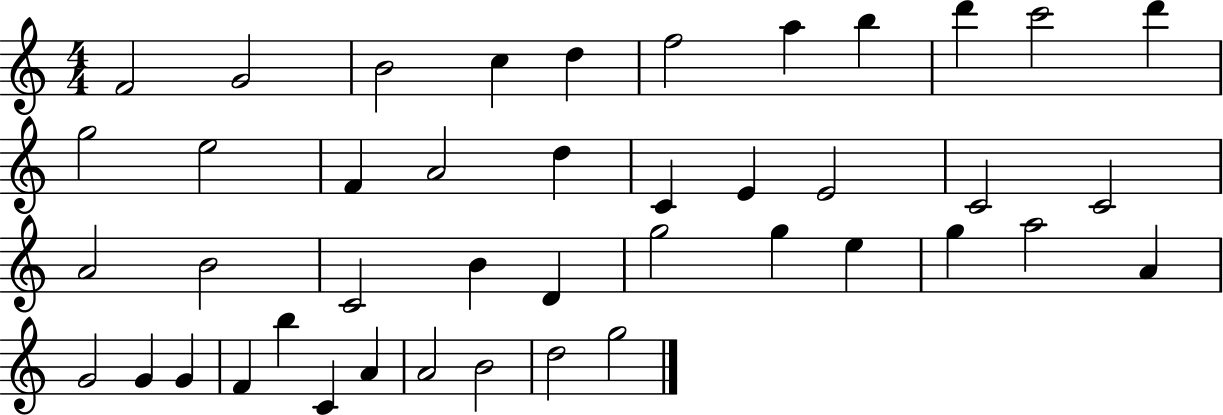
X:1
T:
M:4/4
L:1/8
K:C
F4 G4 | B4 c2 d2 | f4 a2 b2 | d'2 c'4 d'2 |
g4 e4 | F2 A4 d2 | C2 E2 E4 | C4 C4 |
A4 B4 | C4 B2 D2 | g4 g2 e2 | g2 a4 A2 |
G4 G2 G2 | F2 b2 C2 A2 | A4 B4 | d4 g4 |]